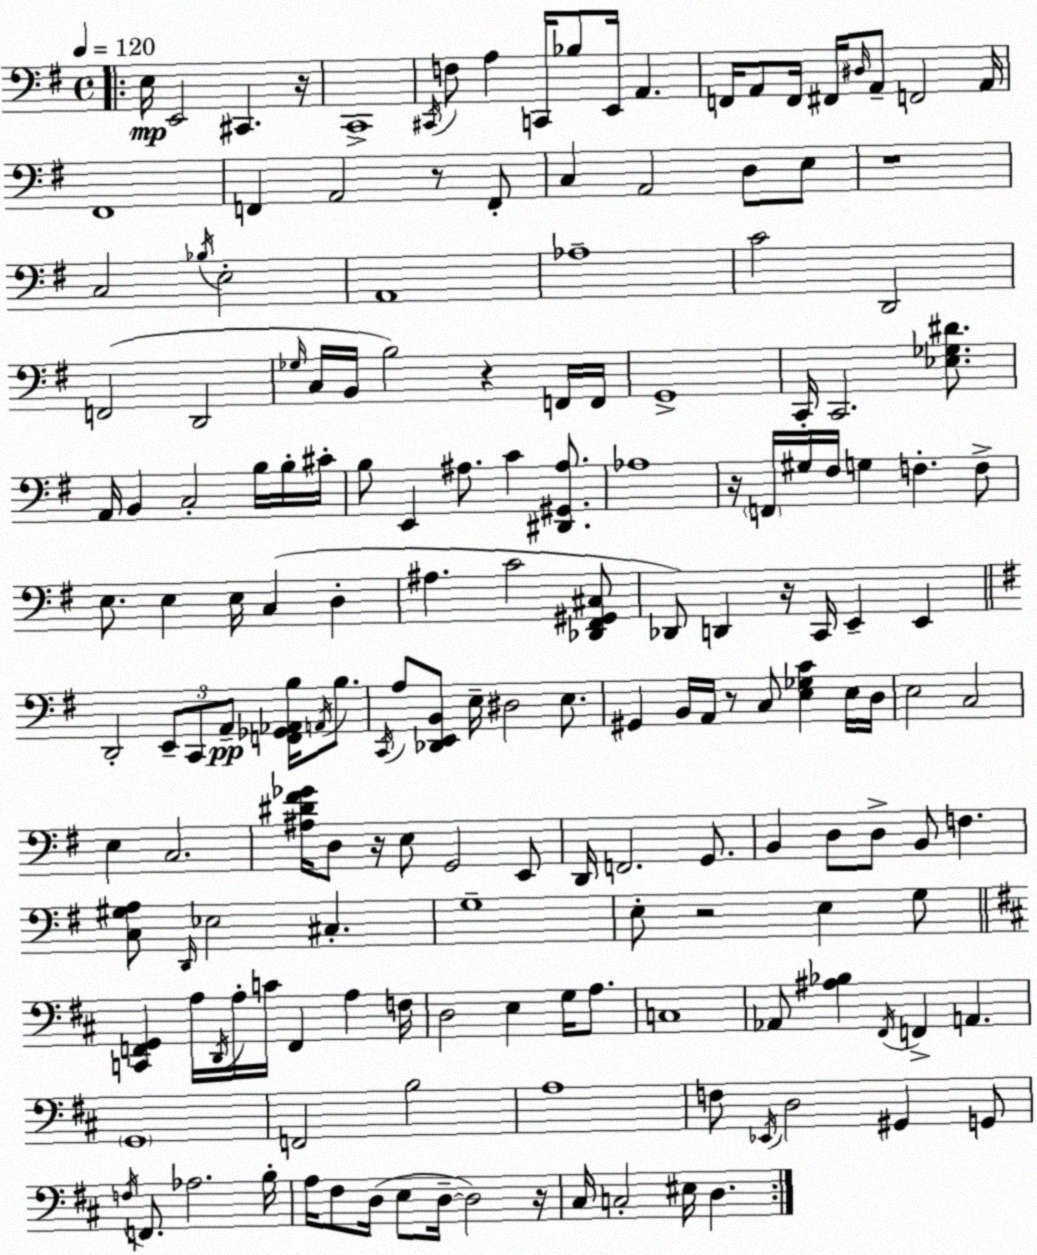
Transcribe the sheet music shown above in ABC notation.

X:1
T:
M:C
L:1/8
Q:1/4=120
K:Em clef=bass
|: !mp!E,/2 E,,4 ^C,,3 z/2 | !accent!C,,8 | {/^C,,/2} =F, A,2 =C,,/2 _B, E,,/2 A,,3 | =F,,/2 A,, =F,,/2 ^F,,/2 {^D,/2} !tenuto!A,, =F,,4 A,,/2 |
F,,8 | =F,,2 A,,4 z .=F,, | C,2 A,,4 D, E, | z8 |
C,4 {/_B,/2} .E,4 | A,,8 | !tenuto!_A,8 | C4 D,,4 |
(=F,,4 D,,4 | {_G,/2} C,/2 B,,/2 B,4) z2 =F,,/2 =F,,/2 | !accent!G,,8 | .C,,/2 C,,6 [_E,_G,^D]3/2 |
A,,/2 B,,2 .C,4 B,/2 .B,/2 .^C/2 | B, E,,2 ^A,3/2 C2 [^D,,^G,,^A,]3/2 | _A,8 | z/2 =F,,/2 ^G,/2 ^F,/2 =G,2 .=F,3 !accent!=F, |
E,3/2 E,2 E,/2 (C,2 .D,2 | ^A,3 C4 [_D,,F,,^G,,^C,] | _D,,) =D,,2 z/2 C,,/2 !tenuto!E,,2 E,,2 ||
K:G clef=bass
.D,,4 (3!tenuto!E,, C,, !pp!!tenuto!A,, [=F,,_G,,_A,,B,]/2 {/=A,,/2} B,3/2 | {/C,,/2} A, [_D,,E,,B,,] !tenuto!E,/2 ^D,4 E,3/2 | ^G,,2 B,,/2 A,,/2 z C, [E,_G,C]2 E,/2 D,/2 | E,4 C,4 |
E,2 C,6 | [^A,^DF_G]/2 =D, z/2 E, =G,,4 E,, | D,,/2 =F,,6 G,,3/2 | B,,2 D, !accent!D, B,, =F,3 |
[C,^G,A,] {D,,/2} _E,4 .^C,3 | !tenuto!G,8 | .E, z4 E,2 G, ||
K:D clef=bass
[=C,,=F,,G,,]2 A,/2 {/D,,/2} .A,/2 =C/2 =F,,2 A,2 =F,/2 | D,4 E,2 G,/2 A,3/2 | =C,8 | _A,, [^A,_B,]2 {/F,,/2} !accent!=F,,2 =A,,3 |
G,,8 | =F,,4 B,4 | A,8 | =F, {/_E,,/2} D,4 ^G,,2 =G,, |
{/=F,/2} =F,,3/2 _A,6 .B,/2 | A,/2 F, (D,/2 E, !tenuto!D,/2- D,4) z/2 | C,/2 .=C,4 ^E,/2 D,3 :|